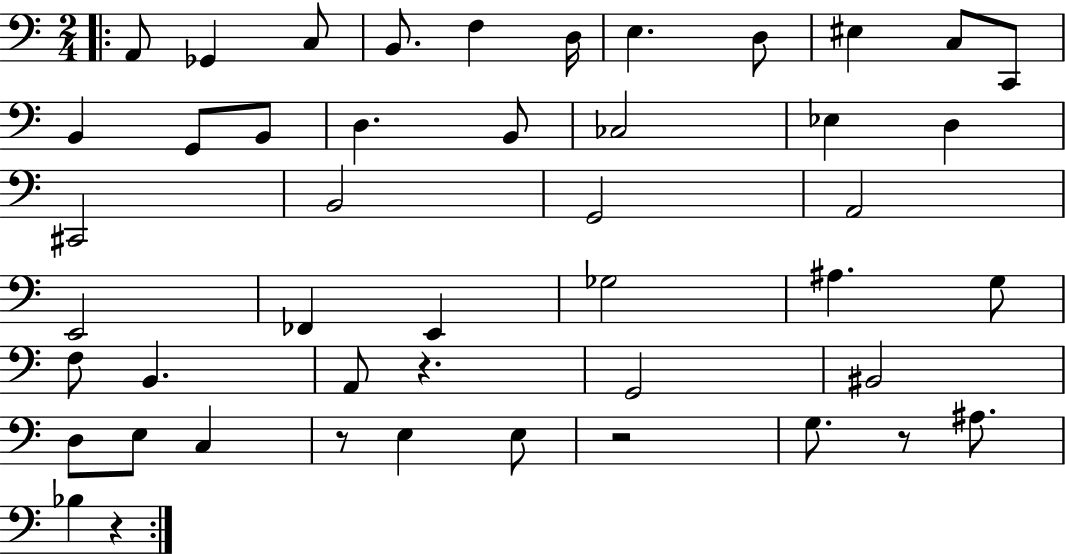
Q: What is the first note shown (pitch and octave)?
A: A2